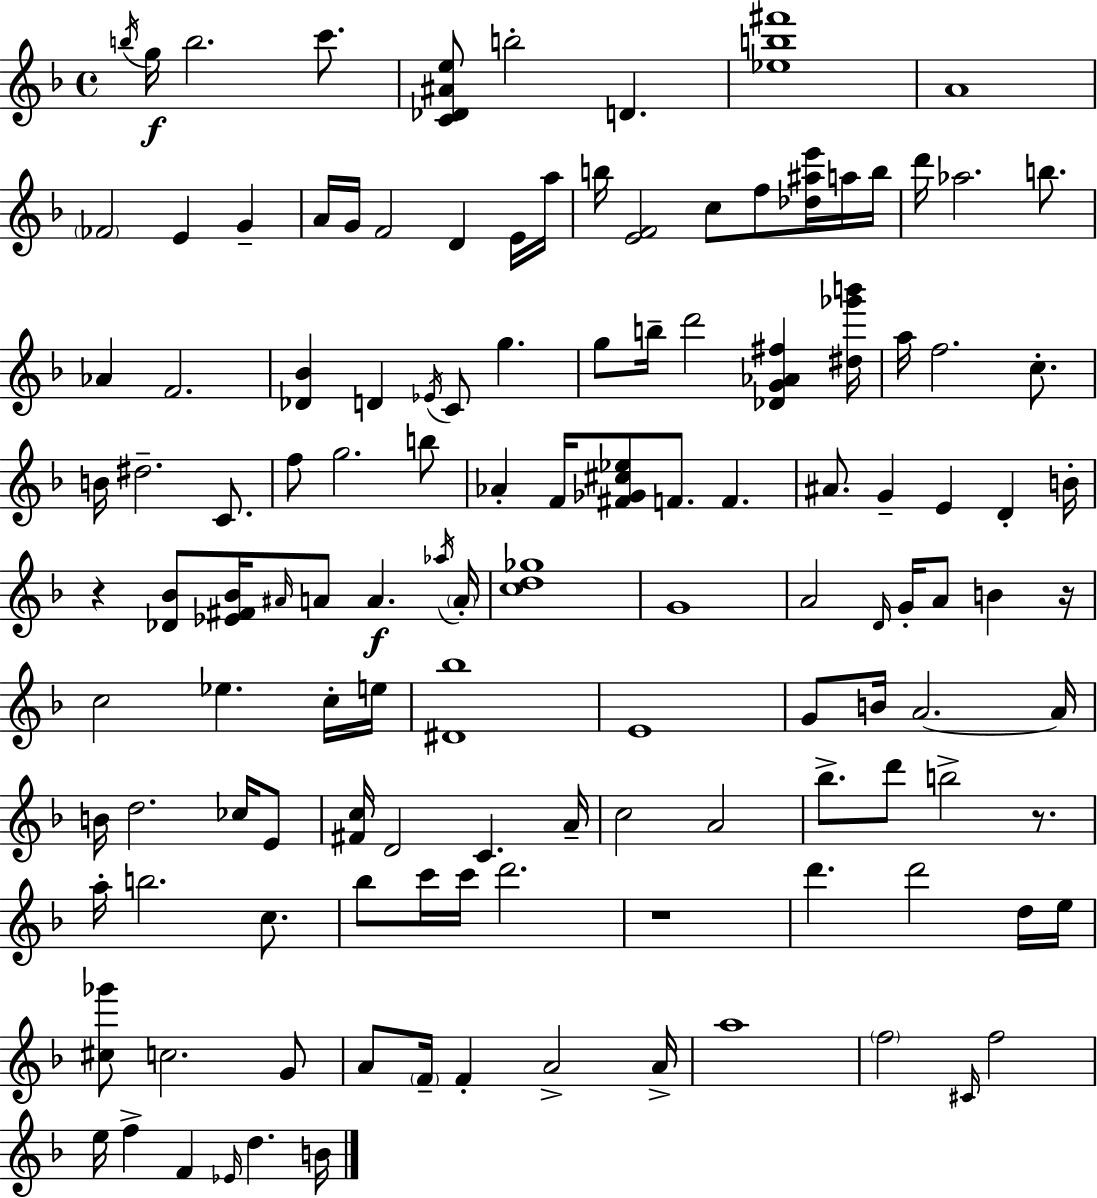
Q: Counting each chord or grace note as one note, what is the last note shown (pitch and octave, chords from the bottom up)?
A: B4